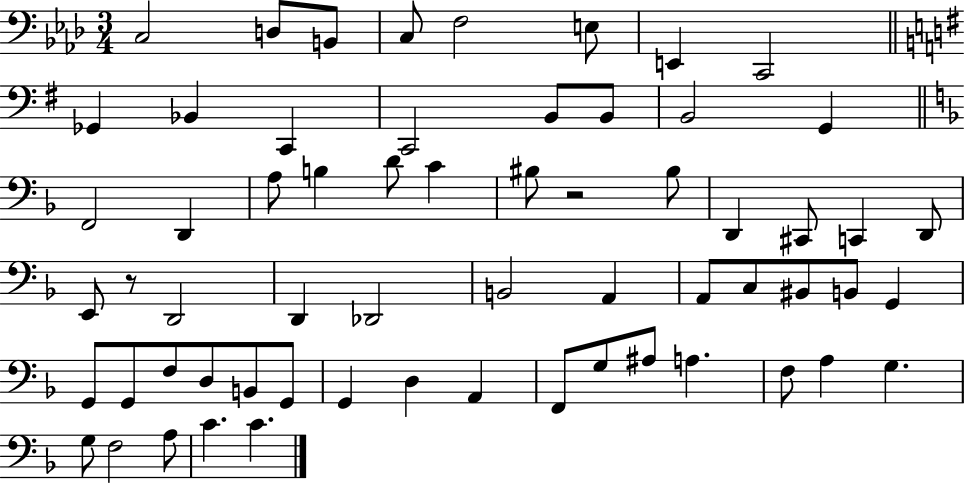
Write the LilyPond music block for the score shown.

{
  \clef bass
  \numericTimeSignature
  \time 3/4
  \key aes \major
  c2 d8 b,8 | c8 f2 e8 | e,4 c,2 | \bar "||" \break \key e \minor ges,4 bes,4 c,4 | c,2 b,8 b,8 | b,2 g,4 | \bar "||" \break \key d \minor f,2 d,4 | a8 b4 d'8 c'4 | bis8 r2 bis8 | d,4 cis,8 c,4 d,8 | \break e,8 r8 d,2 | d,4 des,2 | b,2 a,4 | a,8 c8 bis,8 b,8 g,4 | \break g,8 g,8 f8 d8 b,8 g,8 | g,4 d4 a,4 | f,8 g8 ais8 a4. | f8 a4 g4. | \break g8 f2 a8 | c'4. c'4. | \bar "|."
}